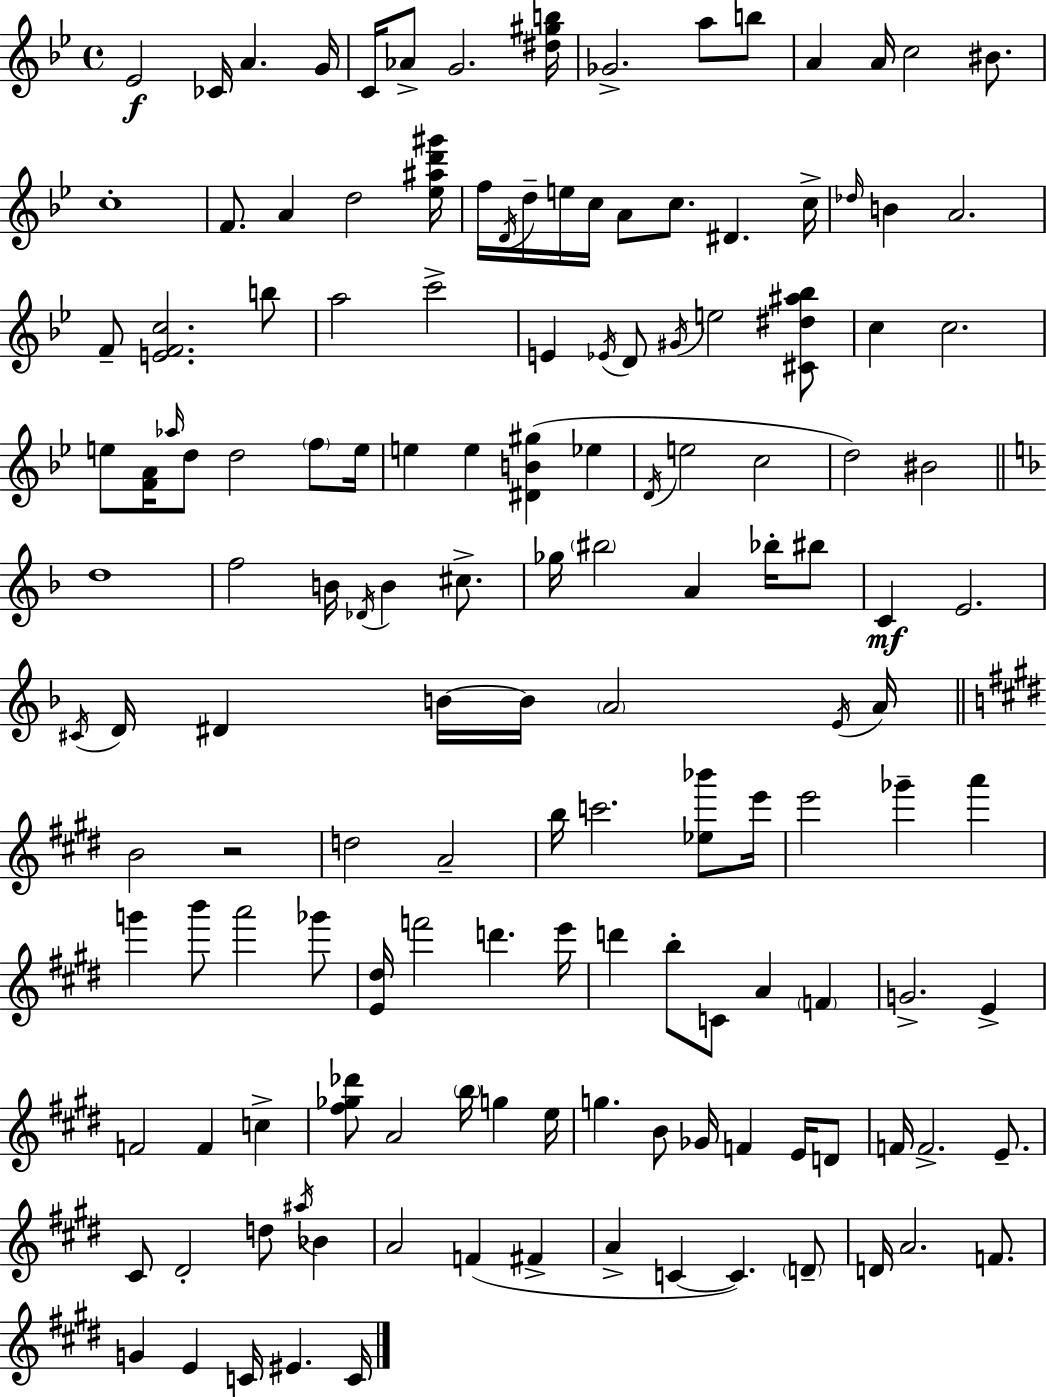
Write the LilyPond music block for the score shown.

{
  \clef treble
  \time 4/4
  \defaultTimeSignature
  \key bes \major
  ees'2\f ces'16 a'4. g'16 | c'16 aes'8-> g'2. <dis'' gis'' b''>16 | ges'2.-> a''8 b''8 | a'4 a'16 c''2 bis'8. | \break c''1-. | f'8. a'4 d''2 <ees'' ais'' d''' gis'''>16 | f''16 \acciaccatura { d'16 } d''16-- e''16 c''16 a'8 c''8. dis'4. c''16-> | \grace { des''16 } b'4 a'2. | \break f'8-- <e' f' c''>2. b''8 | a''2 c'''2-> | e'4 \acciaccatura { ees'16 } d'8 \acciaccatura { gis'16 } e''2 <cis' dis'' ais'' bes''>8 | c''4 c''2. | \break e''8 <f' a'>16 \grace { aes''16 } d''8 d''2 \parenthesize f''8 e''16 | e''4 e''4 <dis' b' gis''>4( ees''4 | \acciaccatura { d'16 } e''2 c''2 | d''2) bis'2 | \break \bar "||" \break \key f \major d''1 | f''2 b'16 \acciaccatura { des'16 } b'4 cis''8.-> | ges''16 \parenthesize bis''2 a'4 bes''16-. bis''8 | c'4\mf e'2. | \break \acciaccatura { cis'16 } d'16 dis'4 b'16~ b'16 \parenthesize a'2 \acciaccatura { e'16 } a'16 | \bar "||" \break \key e \major b'2 r2 | d''2 a'2-- | b''16 c'''2. <ees'' bes'''>8 e'''16 | e'''2 ges'''4-- a'''4 | \break g'''4 b'''8 a'''2 ges'''8 | <e' dis''>16 f'''2 d'''4. e'''16 | d'''4 b''8-. c'8 a'4 \parenthesize f'4 | g'2.-> e'4-> | \break f'2 f'4 c''4-> | <fis'' ges'' des'''>8 a'2 \parenthesize b''16 g''4 e''16 | g''4. b'8 ges'16 f'4 e'16 d'8 | f'16 f'2.-> e'8.-- | \break cis'8 dis'2-. d''8 \acciaccatura { ais''16 } bes'4 | a'2 f'4( fis'4-> | a'4-> c'4~ c'4.) \parenthesize d'8-- | d'16 a'2. f'8. | \break g'4 e'4 c'16 eis'4. c'16 | \bar "|."
}